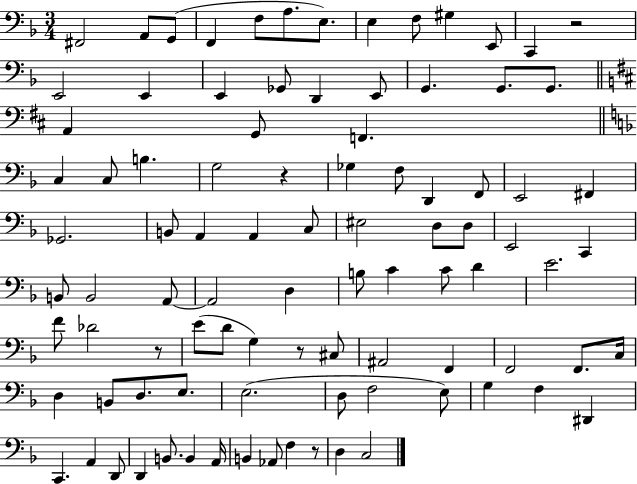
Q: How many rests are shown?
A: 5